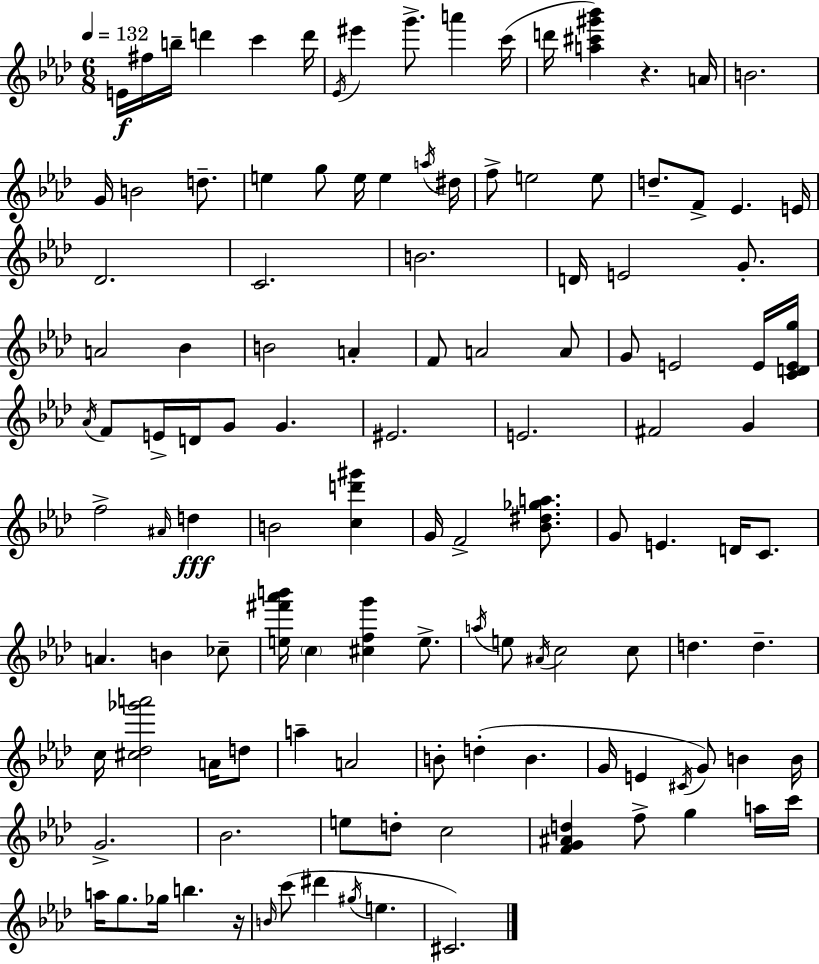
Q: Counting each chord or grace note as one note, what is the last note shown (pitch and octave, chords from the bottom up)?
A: C#4